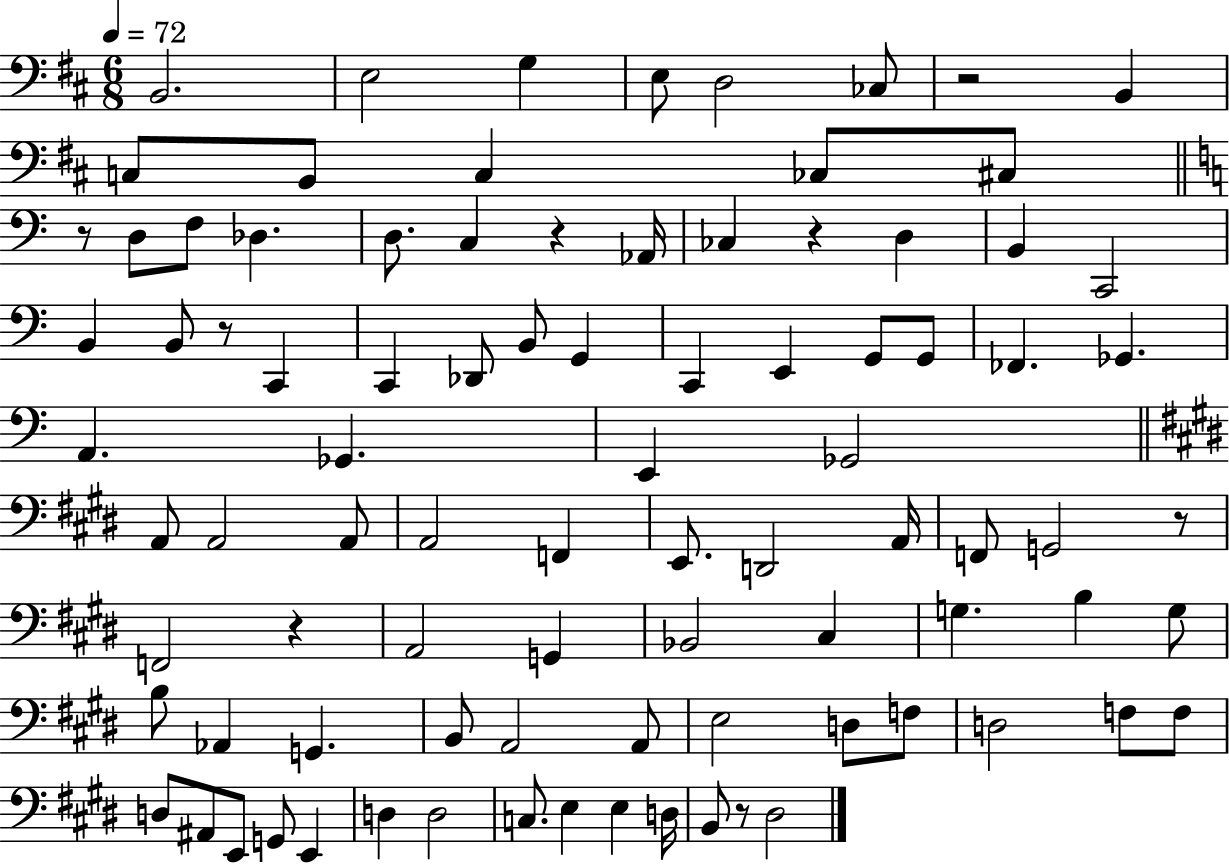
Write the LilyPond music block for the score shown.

{
  \clef bass
  \numericTimeSignature
  \time 6/8
  \key d \major
  \tempo 4 = 72
  b,2. | e2 g4 | e8 d2 ces8 | r2 b,4 | \break c8 b,8 c4 ces8 cis8 | \bar "||" \break \key c \major r8 d8 f8 des4. | d8. c4 r4 aes,16 | ces4 r4 d4 | b,4 c,2 | \break b,4 b,8 r8 c,4 | c,4 des,8 b,8 g,4 | c,4 e,4 g,8 g,8 | fes,4. ges,4. | \break a,4. ges,4. | e,4 ges,2 | \bar "||" \break \key e \major a,8 a,2 a,8 | a,2 f,4 | e,8. d,2 a,16 | f,8 g,2 r8 | \break f,2 r4 | a,2 g,4 | bes,2 cis4 | g4. b4 g8 | \break b8 aes,4 g,4. | b,8 a,2 a,8 | e2 d8 f8 | d2 f8 f8 | \break d8 ais,8 e,8 g,8 e,4 | d4 d2 | c8. e4 e4 d16 | b,8 r8 dis2 | \break \bar "|."
}